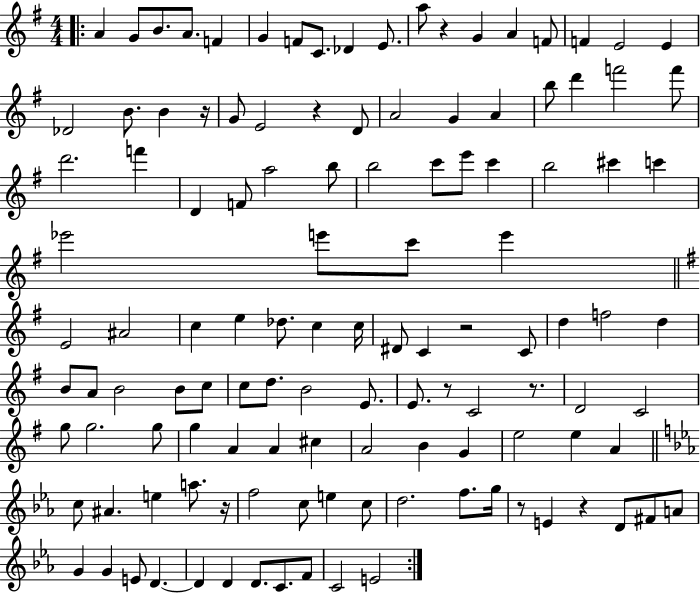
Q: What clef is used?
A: treble